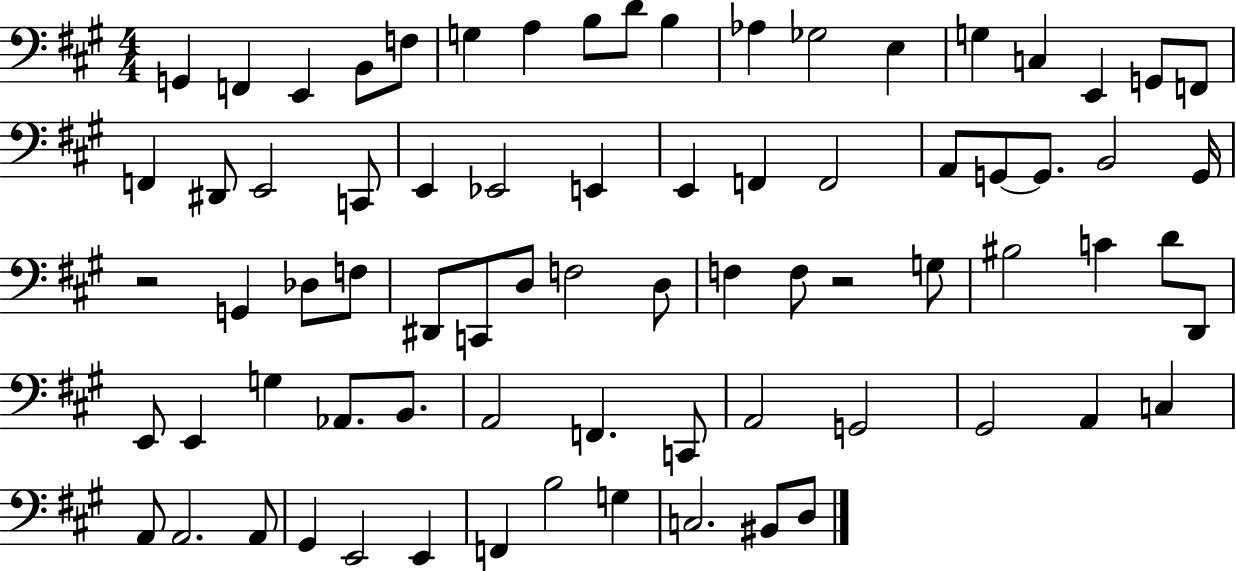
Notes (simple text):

G2/q F2/q E2/q B2/e F3/e G3/q A3/q B3/e D4/e B3/q Ab3/q Gb3/h E3/q G3/q C3/q E2/q G2/e F2/e F2/q D#2/e E2/h C2/e E2/q Eb2/h E2/q E2/q F2/q F2/h A2/e G2/e G2/e. B2/h G2/s R/h G2/q Db3/e F3/e D#2/e C2/e D3/e F3/h D3/e F3/q F3/e R/h G3/e B#3/h C4/q D4/e D2/e E2/e E2/q G3/q Ab2/e. B2/e. A2/h F2/q. C2/e A2/h G2/h G#2/h A2/q C3/q A2/e A2/h. A2/e G#2/q E2/h E2/q F2/q B3/h G3/q C3/h. B#2/e D3/e